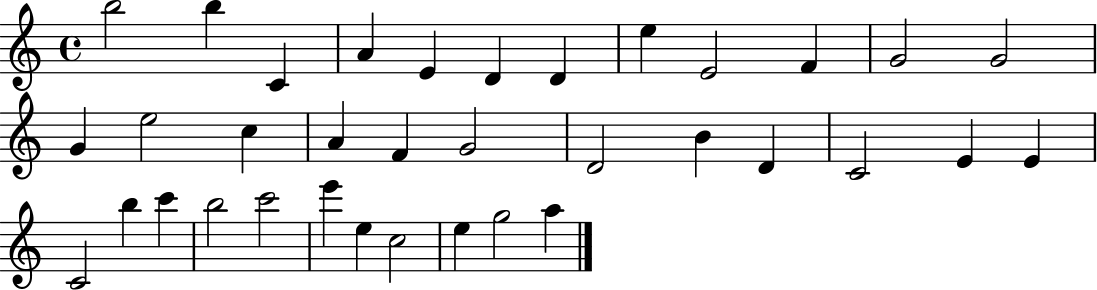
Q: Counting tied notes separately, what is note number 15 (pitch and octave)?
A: C5